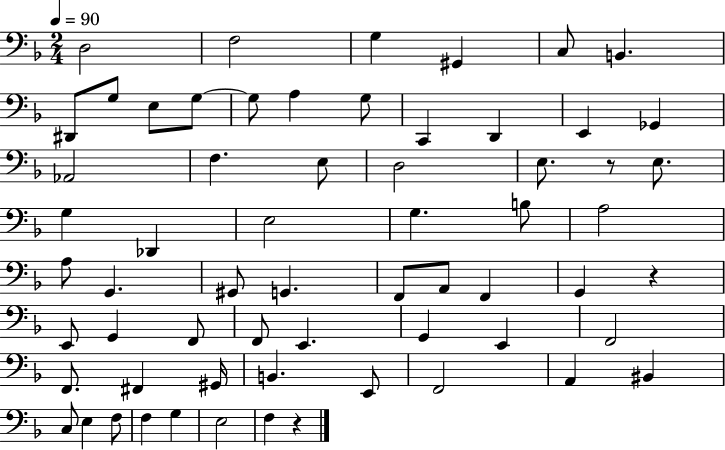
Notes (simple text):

D3/h F3/h G3/q G#2/q C3/e B2/q. D#2/e G3/e E3/e G3/e G3/e A3/q G3/e C2/q D2/q E2/q Gb2/q Ab2/h F3/q. E3/e D3/h E3/e. R/e E3/e. G3/q Db2/q E3/h G3/q. B3/e A3/h A3/e G2/q. G#2/e G2/q. F2/e A2/e F2/q G2/q R/q E2/e G2/q F2/e F2/e E2/q. G2/q E2/q F2/h F2/e. F#2/q G#2/s B2/q. E2/e F2/h A2/q B#2/q C3/e E3/q F3/e F3/q G3/q E3/h F3/q R/q